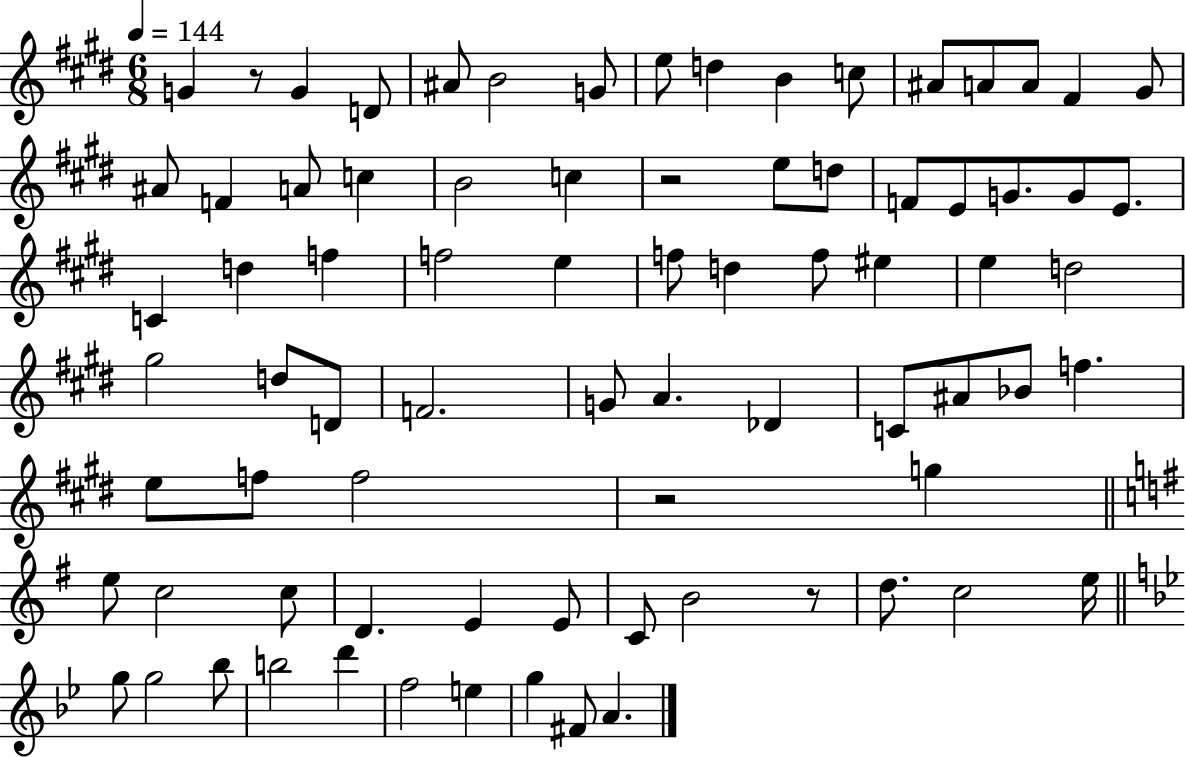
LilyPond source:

{
  \clef treble
  \numericTimeSignature
  \time 6/8
  \key e \major
  \tempo 4 = 144
  g'4 r8 g'4 d'8 | ais'8 b'2 g'8 | e''8 d''4 b'4 c''8 | ais'8 a'8 a'8 fis'4 gis'8 | \break ais'8 f'4 a'8 c''4 | b'2 c''4 | r2 e''8 d''8 | f'8 e'8 g'8. g'8 e'8. | \break c'4 d''4 f''4 | f''2 e''4 | f''8 d''4 f''8 eis''4 | e''4 d''2 | \break gis''2 d''8 d'8 | f'2. | g'8 a'4. des'4 | c'8 ais'8 bes'8 f''4. | \break e''8 f''8 f''2 | r2 g''4 | \bar "||" \break \key g \major e''8 c''2 c''8 | d'4. e'4 e'8 | c'8 b'2 r8 | d''8. c''2 e''16 | \break \bar "||" \break \key bes \major g''8 g''2 bes''8 | b''2 d'''4 | f''2 e''4 | g''4 fis'8 a'4. | \break \bar "|."
}